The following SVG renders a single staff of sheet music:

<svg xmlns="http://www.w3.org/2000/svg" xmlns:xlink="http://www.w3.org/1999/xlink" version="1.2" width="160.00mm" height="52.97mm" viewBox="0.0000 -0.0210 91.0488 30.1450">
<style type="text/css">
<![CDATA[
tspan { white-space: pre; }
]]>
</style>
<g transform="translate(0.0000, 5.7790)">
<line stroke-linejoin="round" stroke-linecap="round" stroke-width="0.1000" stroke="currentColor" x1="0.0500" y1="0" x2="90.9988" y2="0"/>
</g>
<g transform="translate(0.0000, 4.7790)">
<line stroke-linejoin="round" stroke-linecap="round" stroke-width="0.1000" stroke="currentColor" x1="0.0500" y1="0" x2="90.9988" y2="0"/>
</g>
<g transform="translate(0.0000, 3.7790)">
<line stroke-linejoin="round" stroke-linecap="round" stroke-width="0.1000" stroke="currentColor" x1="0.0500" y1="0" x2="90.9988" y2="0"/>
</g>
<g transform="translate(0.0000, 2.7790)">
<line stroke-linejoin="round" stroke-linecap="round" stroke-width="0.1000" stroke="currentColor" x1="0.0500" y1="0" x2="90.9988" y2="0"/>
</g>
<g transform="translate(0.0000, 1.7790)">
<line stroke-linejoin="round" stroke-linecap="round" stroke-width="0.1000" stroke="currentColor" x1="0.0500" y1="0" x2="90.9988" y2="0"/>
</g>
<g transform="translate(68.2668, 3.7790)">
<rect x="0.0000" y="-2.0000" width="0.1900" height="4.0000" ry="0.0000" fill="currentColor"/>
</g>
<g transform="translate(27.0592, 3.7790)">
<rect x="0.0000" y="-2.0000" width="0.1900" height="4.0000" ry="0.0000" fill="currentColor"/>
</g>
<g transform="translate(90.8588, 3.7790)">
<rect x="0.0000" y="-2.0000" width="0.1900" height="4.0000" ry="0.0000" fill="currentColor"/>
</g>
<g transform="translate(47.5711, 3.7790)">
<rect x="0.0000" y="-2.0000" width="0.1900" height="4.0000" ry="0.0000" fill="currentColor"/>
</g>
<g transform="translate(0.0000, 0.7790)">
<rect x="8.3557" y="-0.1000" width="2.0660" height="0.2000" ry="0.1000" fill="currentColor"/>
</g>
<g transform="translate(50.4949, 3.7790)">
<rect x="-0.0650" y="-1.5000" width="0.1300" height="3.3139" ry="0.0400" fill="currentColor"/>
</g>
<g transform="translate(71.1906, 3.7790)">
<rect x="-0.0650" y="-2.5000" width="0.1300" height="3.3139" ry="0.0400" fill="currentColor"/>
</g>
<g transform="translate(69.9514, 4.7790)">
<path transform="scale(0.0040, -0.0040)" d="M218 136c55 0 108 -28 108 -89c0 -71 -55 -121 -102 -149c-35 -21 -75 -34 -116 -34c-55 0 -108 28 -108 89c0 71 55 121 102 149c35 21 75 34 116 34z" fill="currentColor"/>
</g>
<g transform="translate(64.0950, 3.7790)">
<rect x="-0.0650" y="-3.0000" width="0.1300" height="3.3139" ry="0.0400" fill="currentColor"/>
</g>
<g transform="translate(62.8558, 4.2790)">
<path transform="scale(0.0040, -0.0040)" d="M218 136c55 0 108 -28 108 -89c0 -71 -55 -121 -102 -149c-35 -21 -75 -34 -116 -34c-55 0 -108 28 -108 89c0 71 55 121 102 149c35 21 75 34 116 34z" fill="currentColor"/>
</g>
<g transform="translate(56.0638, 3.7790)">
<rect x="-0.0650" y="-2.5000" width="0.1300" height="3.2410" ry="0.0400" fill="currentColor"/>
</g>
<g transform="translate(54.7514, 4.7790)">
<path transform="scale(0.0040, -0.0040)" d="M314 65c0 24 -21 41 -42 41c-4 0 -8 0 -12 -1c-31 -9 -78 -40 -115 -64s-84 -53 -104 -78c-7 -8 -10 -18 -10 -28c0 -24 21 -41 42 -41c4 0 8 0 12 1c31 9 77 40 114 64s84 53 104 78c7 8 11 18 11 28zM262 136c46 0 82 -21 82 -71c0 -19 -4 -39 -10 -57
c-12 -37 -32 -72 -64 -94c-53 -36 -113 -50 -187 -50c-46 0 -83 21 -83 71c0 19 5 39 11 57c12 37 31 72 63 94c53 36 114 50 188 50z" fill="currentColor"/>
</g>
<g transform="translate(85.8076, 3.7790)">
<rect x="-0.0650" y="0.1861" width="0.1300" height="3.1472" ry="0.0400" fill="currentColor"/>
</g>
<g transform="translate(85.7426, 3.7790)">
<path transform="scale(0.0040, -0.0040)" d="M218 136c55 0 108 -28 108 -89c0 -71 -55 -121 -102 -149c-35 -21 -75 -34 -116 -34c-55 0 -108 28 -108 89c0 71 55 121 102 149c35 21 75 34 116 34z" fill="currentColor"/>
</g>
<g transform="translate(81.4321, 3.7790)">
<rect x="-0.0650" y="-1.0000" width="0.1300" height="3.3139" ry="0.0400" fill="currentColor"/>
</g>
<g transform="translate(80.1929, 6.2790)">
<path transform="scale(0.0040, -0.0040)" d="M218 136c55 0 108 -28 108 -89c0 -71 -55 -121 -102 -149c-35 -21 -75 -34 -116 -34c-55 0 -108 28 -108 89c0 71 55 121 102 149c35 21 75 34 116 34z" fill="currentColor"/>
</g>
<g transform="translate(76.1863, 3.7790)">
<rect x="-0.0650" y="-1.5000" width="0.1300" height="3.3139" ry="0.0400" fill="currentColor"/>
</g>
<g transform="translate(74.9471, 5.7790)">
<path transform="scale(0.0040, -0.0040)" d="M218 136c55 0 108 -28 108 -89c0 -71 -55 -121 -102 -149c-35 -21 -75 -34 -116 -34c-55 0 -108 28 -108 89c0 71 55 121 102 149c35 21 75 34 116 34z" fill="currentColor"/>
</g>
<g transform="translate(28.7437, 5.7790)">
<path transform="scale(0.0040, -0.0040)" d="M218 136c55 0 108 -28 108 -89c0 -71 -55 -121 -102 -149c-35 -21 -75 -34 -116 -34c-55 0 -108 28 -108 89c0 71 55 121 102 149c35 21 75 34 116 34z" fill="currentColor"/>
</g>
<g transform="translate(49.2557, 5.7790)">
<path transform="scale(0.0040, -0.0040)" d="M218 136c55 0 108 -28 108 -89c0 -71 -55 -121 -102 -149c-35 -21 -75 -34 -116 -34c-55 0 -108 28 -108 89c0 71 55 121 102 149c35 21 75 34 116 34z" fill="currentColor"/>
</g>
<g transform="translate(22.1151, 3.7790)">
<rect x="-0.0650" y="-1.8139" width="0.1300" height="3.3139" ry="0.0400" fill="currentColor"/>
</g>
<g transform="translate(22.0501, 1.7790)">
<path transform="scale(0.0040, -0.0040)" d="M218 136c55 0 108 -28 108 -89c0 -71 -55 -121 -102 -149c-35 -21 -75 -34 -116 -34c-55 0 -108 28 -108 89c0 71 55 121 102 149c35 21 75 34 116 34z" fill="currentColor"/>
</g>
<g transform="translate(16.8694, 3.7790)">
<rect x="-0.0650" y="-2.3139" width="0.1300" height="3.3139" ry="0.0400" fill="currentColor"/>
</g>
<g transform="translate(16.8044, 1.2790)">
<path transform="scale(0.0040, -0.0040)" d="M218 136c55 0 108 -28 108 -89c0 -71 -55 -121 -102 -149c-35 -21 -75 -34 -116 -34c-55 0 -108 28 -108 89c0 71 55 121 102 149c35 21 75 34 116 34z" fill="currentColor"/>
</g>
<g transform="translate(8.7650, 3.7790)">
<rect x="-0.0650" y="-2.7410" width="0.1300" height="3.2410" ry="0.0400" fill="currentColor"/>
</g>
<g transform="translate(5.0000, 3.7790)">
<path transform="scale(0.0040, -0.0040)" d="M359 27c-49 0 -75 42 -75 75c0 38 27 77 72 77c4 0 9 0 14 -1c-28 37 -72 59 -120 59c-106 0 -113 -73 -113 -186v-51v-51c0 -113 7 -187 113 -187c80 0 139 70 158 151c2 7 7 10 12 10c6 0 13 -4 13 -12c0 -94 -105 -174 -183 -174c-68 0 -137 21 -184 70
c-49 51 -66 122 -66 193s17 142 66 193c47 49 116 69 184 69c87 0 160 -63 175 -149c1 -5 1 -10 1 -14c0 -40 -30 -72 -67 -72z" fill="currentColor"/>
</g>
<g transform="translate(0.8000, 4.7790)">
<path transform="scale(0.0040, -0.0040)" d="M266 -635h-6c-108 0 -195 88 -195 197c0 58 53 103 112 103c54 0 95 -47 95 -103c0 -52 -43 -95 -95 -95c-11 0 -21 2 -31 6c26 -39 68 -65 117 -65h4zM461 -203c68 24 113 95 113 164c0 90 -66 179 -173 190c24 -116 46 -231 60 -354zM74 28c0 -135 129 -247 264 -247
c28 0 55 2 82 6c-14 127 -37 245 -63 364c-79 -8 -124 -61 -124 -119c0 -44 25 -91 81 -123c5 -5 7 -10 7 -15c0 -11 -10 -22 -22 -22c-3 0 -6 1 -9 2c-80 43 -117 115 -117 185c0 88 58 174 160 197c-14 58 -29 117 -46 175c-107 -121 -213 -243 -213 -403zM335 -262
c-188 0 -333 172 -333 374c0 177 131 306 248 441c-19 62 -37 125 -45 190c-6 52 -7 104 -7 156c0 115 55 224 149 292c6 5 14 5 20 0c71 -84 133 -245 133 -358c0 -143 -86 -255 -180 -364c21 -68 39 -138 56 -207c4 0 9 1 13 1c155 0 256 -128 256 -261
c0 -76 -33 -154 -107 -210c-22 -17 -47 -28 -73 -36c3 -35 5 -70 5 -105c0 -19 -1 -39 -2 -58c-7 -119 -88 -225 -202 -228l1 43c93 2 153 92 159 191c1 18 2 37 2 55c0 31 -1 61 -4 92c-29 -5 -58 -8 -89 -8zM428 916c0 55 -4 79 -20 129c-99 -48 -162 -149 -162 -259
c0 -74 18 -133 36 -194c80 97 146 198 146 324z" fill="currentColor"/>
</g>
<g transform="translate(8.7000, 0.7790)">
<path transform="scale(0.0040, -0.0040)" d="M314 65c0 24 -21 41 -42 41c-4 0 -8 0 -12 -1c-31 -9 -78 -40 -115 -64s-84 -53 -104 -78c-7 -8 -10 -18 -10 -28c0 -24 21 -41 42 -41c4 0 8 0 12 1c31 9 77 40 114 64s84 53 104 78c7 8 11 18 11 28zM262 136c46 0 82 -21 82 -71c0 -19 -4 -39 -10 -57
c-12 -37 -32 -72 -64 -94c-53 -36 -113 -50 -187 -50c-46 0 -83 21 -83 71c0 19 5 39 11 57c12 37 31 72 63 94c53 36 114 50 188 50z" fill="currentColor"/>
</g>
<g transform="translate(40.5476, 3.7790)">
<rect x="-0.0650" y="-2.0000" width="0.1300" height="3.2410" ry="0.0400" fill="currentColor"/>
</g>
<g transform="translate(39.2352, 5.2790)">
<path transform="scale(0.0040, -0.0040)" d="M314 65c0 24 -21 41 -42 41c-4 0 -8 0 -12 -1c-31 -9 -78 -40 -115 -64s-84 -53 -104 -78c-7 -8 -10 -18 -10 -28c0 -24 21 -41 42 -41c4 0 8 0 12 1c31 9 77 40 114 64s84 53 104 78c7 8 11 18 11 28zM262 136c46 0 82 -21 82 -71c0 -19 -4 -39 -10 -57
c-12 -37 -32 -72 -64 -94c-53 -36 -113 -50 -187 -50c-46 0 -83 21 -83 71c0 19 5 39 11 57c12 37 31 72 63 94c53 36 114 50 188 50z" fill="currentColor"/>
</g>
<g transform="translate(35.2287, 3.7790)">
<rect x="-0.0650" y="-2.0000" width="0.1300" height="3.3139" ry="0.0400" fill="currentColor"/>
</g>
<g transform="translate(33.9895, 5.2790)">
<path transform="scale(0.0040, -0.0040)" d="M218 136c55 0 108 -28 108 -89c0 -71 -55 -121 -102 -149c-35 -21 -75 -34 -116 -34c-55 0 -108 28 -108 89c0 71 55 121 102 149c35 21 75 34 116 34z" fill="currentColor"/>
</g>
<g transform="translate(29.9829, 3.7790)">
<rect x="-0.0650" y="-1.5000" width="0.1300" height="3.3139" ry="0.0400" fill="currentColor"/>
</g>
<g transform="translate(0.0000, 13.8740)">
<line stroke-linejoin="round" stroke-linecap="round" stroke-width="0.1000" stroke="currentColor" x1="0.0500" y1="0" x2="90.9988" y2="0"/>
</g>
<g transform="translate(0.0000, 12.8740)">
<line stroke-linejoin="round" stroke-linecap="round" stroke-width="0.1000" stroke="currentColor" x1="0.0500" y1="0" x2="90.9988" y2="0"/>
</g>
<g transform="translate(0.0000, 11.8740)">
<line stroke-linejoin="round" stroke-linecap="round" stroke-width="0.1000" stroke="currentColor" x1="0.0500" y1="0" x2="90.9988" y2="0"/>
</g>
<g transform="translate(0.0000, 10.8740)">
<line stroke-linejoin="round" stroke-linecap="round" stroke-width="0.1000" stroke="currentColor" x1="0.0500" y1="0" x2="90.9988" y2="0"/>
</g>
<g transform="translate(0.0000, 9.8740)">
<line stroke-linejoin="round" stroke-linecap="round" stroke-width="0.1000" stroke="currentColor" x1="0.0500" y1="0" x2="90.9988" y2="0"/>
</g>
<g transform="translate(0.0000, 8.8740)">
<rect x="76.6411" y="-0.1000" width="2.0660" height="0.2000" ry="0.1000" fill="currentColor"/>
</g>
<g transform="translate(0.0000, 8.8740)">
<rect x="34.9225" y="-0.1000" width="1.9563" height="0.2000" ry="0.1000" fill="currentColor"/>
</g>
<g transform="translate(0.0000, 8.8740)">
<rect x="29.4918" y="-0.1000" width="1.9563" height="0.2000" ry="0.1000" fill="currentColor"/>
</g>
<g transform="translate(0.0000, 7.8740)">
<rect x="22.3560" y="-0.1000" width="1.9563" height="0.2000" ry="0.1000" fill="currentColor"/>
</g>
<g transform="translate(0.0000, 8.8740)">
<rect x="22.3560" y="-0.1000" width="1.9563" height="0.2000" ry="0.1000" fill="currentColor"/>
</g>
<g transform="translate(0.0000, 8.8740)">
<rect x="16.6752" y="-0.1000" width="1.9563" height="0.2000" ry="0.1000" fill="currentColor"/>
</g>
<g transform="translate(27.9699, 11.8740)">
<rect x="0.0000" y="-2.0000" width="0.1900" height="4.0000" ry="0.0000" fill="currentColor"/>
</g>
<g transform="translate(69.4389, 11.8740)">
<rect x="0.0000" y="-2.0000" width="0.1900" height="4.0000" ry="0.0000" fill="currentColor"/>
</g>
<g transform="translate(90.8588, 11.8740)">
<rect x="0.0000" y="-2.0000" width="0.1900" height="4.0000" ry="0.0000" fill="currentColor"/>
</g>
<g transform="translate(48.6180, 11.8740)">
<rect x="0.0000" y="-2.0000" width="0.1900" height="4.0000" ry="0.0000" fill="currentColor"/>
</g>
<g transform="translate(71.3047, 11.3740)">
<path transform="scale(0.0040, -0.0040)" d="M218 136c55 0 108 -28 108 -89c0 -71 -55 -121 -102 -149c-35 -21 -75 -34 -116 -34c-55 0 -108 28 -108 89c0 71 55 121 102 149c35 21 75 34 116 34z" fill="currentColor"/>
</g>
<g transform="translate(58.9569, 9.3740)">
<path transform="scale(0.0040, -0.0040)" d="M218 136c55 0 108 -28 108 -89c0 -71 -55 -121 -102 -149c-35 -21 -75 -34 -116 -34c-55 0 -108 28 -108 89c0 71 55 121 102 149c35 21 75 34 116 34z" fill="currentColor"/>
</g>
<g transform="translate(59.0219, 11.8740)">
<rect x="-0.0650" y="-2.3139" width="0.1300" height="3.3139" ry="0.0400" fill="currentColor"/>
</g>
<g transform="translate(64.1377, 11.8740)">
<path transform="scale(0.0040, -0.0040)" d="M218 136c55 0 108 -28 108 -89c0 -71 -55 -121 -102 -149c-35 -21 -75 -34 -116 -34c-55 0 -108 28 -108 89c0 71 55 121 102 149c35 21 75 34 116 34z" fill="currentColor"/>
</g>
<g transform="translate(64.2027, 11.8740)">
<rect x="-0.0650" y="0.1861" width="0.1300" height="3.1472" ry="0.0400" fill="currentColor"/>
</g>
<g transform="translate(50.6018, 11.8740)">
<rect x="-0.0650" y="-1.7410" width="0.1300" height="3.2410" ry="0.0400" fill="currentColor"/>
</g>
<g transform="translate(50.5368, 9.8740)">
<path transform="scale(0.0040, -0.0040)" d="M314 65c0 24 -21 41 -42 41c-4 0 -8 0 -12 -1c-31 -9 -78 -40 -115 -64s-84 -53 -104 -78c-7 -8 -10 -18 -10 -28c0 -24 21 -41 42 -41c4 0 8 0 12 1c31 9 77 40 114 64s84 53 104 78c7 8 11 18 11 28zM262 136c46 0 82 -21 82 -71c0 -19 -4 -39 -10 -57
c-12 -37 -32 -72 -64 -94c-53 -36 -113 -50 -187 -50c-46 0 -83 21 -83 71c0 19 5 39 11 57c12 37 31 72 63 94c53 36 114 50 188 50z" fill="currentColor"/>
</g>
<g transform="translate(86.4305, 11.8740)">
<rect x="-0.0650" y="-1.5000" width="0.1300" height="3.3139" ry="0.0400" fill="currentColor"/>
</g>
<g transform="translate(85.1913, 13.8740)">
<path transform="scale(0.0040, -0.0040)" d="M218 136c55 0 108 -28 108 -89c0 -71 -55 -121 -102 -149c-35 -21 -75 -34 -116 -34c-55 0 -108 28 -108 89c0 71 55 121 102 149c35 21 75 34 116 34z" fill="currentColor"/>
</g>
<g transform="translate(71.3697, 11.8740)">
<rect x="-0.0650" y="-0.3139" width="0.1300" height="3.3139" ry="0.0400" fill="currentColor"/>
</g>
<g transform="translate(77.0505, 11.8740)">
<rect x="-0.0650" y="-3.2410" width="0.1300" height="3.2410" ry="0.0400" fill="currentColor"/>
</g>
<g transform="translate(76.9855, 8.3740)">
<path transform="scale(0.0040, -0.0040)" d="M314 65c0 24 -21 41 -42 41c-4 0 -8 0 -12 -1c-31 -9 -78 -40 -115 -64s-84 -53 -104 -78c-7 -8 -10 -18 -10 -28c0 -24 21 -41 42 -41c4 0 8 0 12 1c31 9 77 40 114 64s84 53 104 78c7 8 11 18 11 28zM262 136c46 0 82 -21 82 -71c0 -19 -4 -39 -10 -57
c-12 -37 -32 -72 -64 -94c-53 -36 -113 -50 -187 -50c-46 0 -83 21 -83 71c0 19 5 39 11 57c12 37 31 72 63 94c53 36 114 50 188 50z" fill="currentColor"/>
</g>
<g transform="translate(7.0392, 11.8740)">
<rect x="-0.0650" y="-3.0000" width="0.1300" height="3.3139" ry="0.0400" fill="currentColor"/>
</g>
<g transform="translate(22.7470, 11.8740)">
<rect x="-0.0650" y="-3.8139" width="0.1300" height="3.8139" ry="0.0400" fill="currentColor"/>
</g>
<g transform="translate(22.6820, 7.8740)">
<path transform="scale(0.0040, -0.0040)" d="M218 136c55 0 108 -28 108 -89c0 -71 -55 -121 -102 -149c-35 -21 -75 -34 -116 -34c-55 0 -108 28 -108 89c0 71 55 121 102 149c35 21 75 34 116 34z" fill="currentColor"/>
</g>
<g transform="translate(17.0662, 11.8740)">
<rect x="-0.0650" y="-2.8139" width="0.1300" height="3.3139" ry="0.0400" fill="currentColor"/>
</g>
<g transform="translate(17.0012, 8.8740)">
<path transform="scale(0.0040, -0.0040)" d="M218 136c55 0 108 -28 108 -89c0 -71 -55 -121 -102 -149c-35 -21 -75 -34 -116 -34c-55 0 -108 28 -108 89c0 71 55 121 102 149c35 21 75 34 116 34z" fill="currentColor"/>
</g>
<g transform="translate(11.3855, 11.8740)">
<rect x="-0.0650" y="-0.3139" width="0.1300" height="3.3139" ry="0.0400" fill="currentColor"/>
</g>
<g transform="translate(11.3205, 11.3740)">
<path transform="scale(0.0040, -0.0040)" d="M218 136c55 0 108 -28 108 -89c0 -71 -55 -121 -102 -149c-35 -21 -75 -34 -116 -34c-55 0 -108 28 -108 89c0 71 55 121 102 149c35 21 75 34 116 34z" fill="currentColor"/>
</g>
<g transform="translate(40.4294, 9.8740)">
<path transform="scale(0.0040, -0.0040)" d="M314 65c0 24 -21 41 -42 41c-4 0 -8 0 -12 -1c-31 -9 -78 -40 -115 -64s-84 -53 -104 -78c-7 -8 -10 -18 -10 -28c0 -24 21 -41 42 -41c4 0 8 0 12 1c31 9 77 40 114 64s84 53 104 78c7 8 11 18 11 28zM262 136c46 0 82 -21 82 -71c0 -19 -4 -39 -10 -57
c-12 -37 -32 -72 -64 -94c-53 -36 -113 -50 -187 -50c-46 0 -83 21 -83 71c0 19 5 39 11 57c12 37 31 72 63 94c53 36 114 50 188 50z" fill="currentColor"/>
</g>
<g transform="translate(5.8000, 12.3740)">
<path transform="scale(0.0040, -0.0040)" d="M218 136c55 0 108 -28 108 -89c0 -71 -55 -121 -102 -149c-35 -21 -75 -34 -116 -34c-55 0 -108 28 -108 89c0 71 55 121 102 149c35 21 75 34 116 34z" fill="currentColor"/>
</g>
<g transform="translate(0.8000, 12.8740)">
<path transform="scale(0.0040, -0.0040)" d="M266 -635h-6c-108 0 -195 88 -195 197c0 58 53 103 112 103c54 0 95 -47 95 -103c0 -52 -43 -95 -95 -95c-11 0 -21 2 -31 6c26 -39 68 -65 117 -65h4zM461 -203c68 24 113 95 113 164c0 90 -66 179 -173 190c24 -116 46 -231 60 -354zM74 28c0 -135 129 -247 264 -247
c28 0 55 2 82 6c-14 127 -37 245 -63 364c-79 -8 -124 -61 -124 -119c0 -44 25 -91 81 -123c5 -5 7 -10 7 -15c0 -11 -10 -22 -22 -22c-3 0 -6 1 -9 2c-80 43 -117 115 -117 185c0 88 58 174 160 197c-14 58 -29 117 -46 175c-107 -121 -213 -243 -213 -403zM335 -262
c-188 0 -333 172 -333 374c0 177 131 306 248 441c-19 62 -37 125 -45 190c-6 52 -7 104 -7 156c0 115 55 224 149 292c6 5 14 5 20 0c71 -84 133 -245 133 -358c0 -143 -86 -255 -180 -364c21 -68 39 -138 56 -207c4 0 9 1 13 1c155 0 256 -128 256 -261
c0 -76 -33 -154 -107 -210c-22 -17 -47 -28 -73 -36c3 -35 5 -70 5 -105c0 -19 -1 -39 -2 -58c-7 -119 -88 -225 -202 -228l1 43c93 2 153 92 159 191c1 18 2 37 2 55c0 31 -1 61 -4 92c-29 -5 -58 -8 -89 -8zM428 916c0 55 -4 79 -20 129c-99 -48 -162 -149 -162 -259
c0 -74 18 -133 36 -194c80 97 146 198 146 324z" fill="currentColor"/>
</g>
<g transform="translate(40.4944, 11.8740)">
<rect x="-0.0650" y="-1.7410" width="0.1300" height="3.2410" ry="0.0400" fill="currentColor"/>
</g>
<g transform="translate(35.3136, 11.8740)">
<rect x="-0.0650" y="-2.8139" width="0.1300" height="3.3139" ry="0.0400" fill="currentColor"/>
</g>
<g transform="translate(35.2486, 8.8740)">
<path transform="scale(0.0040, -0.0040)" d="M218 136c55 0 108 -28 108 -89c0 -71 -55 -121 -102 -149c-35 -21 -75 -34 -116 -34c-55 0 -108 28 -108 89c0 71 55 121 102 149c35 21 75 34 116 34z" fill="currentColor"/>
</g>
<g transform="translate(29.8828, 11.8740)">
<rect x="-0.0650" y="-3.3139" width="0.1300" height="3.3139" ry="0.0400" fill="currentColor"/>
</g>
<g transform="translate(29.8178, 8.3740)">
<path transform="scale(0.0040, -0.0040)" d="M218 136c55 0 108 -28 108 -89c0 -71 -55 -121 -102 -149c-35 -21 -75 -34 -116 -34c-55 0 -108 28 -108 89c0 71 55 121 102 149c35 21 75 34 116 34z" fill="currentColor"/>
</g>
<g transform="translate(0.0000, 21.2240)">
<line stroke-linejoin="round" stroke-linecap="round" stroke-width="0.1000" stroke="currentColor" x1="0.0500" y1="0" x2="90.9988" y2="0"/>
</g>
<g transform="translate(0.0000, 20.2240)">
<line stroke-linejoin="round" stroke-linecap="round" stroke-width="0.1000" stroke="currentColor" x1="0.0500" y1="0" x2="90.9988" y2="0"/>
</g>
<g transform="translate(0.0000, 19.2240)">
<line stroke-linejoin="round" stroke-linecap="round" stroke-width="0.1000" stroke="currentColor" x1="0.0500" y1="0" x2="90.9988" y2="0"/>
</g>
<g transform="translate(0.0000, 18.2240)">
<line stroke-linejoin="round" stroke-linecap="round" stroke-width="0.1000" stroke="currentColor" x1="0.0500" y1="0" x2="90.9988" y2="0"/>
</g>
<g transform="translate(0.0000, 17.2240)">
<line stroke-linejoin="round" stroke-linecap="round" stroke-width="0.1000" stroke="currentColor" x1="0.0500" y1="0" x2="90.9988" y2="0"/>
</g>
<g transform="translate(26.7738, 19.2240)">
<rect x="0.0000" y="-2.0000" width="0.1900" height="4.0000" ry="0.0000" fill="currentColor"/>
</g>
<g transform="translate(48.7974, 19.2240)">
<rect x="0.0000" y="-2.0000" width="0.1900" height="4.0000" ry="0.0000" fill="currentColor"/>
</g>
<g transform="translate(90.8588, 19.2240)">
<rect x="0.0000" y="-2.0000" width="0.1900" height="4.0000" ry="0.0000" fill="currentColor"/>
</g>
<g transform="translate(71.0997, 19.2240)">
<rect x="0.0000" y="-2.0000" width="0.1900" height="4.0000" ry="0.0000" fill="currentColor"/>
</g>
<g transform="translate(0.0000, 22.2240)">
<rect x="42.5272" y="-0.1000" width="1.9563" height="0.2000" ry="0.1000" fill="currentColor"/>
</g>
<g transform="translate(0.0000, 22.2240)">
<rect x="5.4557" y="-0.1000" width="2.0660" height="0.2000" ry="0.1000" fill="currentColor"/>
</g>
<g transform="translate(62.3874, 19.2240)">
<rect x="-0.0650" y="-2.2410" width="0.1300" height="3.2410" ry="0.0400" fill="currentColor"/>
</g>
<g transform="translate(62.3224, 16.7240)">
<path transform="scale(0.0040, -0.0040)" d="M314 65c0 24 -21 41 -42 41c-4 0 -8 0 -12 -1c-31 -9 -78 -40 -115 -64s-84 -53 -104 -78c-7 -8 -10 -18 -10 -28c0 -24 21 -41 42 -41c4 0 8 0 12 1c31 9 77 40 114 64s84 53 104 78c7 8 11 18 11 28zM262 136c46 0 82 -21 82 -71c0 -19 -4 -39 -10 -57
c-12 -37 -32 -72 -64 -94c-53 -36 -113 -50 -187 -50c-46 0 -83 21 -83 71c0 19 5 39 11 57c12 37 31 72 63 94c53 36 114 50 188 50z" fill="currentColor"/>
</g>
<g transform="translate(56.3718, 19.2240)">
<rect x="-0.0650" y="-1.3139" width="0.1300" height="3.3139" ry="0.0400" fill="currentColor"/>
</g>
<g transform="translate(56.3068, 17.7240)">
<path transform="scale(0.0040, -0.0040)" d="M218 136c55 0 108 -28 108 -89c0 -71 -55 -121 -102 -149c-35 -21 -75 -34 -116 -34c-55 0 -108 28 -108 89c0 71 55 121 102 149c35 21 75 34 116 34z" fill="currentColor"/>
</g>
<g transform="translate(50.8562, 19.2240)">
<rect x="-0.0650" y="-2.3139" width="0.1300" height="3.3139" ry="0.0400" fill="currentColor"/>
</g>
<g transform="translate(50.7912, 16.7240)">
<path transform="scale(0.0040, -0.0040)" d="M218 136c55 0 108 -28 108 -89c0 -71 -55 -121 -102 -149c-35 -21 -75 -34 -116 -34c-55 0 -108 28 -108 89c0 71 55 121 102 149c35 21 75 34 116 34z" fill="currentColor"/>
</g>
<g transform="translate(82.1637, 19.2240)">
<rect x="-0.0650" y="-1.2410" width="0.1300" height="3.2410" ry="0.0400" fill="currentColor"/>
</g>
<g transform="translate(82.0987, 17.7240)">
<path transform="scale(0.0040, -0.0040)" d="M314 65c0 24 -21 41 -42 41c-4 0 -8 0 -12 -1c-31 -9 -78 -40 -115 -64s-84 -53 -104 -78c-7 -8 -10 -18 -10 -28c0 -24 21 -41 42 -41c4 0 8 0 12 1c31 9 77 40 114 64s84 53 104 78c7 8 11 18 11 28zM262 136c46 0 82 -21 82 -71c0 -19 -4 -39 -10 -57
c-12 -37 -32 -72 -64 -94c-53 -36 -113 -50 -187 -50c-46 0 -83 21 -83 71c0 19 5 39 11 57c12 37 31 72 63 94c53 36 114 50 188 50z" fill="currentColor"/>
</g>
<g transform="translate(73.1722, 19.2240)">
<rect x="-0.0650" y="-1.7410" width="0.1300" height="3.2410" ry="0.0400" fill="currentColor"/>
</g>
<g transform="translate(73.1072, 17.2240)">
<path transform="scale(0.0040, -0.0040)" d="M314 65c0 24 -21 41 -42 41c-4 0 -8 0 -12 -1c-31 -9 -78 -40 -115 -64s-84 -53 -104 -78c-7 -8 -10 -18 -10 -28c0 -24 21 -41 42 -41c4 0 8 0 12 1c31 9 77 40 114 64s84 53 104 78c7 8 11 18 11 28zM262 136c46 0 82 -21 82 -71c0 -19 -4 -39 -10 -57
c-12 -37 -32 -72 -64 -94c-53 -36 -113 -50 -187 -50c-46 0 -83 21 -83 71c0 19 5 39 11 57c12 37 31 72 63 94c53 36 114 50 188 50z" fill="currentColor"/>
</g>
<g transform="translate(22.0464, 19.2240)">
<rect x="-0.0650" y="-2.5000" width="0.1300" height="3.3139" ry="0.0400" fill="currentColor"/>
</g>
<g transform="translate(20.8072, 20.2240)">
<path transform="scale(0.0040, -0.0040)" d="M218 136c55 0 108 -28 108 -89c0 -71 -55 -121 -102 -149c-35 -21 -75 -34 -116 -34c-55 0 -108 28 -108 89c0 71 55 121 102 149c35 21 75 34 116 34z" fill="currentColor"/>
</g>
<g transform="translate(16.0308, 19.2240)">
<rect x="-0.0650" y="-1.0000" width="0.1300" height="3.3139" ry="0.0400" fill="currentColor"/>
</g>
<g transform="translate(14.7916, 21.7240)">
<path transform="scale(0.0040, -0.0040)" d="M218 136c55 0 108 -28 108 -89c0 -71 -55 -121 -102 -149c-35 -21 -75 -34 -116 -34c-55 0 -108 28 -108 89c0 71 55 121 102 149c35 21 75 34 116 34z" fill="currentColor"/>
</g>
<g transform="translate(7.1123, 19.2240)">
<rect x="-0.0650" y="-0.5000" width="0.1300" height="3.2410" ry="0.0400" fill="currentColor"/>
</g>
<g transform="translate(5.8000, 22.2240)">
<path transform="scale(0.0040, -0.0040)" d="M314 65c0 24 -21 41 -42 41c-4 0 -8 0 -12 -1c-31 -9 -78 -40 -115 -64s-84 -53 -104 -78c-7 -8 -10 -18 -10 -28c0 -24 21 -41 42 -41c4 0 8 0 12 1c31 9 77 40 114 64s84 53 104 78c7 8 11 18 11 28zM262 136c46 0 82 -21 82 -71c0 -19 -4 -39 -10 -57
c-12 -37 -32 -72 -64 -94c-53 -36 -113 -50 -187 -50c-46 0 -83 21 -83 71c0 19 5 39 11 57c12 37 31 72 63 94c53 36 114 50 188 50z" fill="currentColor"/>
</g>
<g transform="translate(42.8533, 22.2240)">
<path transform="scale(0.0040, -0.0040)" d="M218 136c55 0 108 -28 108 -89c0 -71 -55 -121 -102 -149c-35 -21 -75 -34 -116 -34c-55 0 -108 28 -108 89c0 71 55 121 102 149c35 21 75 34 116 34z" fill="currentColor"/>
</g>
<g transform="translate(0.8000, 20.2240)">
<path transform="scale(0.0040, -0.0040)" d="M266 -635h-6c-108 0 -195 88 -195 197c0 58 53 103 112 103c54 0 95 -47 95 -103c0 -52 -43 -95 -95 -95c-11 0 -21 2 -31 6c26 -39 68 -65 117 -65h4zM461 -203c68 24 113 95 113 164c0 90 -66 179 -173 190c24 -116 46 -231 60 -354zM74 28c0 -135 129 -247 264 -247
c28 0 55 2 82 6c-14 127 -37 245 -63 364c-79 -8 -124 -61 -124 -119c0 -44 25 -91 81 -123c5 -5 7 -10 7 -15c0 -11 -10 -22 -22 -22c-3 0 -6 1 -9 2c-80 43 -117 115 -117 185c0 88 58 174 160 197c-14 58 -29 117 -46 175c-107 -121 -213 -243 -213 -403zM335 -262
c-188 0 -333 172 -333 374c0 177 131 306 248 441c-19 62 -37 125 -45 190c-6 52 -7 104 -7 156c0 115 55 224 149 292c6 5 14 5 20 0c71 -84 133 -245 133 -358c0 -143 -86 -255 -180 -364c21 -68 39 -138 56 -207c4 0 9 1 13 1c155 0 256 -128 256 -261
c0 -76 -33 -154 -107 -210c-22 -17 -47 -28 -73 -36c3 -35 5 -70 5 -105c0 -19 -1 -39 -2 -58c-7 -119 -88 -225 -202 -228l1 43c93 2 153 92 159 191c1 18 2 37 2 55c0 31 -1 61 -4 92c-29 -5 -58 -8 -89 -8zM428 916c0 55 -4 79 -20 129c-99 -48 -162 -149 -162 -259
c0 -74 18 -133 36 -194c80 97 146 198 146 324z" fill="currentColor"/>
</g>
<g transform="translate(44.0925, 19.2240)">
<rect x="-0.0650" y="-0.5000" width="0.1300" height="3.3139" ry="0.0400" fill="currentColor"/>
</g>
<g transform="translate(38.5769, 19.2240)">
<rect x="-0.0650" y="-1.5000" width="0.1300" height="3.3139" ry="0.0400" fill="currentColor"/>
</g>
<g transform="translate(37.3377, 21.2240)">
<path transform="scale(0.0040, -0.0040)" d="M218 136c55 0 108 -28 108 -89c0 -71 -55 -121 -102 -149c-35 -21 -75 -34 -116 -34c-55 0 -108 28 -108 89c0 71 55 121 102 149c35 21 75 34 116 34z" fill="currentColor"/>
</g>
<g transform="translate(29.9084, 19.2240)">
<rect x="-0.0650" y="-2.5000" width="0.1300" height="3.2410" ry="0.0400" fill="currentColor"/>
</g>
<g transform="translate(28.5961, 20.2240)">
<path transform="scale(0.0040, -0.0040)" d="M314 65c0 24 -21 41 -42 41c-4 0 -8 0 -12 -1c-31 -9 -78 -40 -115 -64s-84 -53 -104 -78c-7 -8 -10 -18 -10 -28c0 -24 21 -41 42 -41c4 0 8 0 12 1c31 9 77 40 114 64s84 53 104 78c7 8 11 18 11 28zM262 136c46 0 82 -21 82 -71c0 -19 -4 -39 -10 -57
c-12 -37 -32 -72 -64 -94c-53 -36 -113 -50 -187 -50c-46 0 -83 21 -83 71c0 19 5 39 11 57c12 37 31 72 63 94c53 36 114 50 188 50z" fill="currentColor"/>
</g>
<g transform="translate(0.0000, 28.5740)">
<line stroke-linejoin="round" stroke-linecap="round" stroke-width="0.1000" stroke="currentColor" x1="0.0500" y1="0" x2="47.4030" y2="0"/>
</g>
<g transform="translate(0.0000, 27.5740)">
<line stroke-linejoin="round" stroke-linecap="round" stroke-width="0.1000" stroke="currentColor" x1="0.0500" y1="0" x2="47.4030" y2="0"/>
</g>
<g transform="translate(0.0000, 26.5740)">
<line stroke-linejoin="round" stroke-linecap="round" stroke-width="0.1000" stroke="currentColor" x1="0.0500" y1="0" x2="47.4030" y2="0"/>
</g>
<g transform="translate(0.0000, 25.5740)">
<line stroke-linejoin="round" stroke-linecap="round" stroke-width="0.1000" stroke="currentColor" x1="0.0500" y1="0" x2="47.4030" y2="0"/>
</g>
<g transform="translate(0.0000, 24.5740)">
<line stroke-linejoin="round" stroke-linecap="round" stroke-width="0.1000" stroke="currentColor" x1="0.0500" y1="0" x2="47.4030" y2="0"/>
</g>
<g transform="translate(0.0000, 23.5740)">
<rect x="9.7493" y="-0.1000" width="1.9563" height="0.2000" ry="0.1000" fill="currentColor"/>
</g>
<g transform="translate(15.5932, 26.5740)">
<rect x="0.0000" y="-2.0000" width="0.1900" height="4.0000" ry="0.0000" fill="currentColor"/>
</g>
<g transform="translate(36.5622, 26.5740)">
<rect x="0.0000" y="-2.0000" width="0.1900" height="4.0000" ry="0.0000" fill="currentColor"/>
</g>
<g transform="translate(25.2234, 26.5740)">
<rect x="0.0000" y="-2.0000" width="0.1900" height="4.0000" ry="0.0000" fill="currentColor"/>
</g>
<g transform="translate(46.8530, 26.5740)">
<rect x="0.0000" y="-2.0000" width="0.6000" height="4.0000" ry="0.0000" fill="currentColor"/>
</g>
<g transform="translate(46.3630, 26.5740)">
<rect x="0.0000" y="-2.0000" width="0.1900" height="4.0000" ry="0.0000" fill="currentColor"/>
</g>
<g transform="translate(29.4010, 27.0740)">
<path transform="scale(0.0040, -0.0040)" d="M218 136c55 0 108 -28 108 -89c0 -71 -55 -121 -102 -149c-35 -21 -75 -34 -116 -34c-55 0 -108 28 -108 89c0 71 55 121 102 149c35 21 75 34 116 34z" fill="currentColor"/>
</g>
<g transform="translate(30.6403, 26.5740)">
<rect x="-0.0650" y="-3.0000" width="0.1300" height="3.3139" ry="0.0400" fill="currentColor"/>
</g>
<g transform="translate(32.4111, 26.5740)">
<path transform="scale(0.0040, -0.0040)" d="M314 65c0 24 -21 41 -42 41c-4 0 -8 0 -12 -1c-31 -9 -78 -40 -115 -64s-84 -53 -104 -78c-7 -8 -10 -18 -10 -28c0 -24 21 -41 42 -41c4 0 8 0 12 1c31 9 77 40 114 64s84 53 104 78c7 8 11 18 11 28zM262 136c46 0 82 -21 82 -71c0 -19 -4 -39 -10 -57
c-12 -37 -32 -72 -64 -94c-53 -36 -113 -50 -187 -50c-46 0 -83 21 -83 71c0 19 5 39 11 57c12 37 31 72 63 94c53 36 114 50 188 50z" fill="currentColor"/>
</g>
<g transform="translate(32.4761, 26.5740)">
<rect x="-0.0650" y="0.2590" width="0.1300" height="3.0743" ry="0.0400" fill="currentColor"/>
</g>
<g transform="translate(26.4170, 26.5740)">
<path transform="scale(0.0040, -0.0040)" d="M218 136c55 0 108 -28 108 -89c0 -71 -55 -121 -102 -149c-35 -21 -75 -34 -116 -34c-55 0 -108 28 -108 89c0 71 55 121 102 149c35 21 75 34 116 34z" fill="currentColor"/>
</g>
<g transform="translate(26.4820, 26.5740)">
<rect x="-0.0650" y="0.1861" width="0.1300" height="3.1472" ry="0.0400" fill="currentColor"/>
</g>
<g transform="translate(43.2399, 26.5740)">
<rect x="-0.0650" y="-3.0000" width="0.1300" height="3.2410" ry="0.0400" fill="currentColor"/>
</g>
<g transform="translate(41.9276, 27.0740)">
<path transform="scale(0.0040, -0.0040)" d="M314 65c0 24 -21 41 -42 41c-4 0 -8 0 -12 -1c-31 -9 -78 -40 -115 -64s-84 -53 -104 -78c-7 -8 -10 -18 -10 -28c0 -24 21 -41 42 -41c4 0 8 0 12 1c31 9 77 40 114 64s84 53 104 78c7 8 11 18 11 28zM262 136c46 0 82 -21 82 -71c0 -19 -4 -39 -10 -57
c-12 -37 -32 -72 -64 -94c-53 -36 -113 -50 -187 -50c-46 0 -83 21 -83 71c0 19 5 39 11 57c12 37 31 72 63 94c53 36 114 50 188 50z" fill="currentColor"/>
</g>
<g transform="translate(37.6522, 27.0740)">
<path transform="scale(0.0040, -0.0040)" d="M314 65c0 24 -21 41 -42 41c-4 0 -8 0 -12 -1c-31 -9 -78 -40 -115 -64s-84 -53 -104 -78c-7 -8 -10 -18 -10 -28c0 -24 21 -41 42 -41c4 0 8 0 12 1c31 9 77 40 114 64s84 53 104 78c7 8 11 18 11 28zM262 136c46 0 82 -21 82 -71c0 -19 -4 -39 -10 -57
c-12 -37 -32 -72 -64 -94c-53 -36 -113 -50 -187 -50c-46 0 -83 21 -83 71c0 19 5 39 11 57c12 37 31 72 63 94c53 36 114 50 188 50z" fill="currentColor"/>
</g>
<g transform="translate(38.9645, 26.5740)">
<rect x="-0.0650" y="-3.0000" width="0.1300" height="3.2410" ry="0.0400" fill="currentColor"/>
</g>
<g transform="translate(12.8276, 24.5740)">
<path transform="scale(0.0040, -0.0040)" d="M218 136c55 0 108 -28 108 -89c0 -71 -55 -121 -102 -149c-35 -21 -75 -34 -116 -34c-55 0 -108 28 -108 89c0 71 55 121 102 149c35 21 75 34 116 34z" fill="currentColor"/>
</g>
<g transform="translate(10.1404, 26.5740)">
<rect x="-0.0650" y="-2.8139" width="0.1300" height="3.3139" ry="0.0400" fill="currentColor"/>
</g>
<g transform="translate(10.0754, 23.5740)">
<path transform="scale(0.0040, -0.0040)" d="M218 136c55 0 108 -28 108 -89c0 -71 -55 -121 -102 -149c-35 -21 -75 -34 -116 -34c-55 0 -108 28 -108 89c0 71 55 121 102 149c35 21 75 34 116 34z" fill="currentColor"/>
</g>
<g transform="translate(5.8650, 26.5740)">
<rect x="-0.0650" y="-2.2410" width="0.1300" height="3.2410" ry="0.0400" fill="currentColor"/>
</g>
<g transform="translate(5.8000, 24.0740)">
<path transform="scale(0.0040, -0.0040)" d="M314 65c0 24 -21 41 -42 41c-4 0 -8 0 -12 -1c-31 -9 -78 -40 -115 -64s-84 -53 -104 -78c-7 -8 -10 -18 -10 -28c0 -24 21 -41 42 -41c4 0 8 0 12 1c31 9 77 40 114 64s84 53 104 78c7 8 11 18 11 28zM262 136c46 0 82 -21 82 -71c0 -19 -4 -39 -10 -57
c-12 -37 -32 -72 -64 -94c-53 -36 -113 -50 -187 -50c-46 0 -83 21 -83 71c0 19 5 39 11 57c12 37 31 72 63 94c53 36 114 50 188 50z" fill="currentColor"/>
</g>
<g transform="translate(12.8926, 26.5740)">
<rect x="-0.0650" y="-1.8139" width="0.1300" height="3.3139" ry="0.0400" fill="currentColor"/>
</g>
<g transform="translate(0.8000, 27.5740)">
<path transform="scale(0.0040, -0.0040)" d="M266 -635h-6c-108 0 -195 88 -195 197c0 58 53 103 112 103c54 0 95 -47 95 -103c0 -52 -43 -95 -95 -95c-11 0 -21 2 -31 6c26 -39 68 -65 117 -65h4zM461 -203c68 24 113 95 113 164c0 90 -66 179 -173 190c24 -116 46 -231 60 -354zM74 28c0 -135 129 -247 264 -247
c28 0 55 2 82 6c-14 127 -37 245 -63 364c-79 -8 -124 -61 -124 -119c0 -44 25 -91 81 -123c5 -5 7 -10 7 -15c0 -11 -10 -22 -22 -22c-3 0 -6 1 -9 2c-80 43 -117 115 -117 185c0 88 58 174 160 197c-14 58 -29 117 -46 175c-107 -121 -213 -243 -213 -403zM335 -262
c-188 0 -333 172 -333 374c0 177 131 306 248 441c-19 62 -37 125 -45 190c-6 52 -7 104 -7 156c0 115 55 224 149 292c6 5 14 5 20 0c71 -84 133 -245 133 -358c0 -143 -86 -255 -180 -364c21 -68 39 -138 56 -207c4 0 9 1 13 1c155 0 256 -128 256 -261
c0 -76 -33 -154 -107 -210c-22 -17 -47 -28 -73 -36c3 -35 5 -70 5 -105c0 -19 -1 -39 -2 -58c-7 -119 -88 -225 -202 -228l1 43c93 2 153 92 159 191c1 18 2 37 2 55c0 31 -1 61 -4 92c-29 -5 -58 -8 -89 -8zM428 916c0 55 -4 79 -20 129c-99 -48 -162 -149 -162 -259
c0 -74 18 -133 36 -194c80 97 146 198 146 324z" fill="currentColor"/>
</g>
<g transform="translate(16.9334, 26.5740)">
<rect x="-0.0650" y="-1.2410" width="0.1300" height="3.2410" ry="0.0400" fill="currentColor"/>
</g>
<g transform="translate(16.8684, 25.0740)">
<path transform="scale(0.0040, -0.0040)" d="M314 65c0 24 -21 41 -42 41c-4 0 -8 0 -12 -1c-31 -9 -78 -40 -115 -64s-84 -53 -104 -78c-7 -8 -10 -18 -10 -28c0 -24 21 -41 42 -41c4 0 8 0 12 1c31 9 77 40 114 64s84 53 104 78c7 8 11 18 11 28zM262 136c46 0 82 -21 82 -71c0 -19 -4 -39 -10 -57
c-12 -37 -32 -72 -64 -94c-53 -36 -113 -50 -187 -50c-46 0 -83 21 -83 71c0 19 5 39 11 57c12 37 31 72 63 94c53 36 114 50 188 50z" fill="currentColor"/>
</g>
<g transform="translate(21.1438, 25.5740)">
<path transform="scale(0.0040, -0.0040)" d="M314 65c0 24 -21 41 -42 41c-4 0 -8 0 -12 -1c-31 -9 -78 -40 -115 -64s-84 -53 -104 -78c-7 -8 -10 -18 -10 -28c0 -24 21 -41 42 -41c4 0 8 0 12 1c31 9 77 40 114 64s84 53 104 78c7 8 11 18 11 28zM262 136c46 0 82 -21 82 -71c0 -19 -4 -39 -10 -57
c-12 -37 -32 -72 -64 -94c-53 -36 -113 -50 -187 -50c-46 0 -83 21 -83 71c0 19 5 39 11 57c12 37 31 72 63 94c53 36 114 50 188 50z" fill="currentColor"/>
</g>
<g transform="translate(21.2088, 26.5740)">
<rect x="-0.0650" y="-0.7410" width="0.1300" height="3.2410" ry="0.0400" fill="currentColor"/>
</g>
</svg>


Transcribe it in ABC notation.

X:1
T:
M:C
L:1/8
K:C
a4 g2 f2 | E2 F2 F4 | E2 G4 A2 | G2 E2 D2 B2 |
A2 c2 a2 c'2 | b2 a2 f4 | f4 g2 B2 | c2 b4 E2 |
C4 D2 G2 | G4 E2 C2 | g2 e2 g4 | f4 e4 |
g4 a2 f2 | e4 d4 | B2 A2 B4 | A4 A4 |]